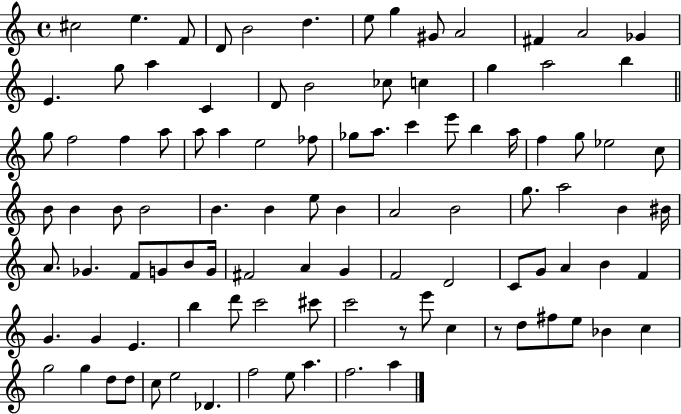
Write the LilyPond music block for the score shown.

{
  \clef treble
  \time 4/4
  \defaultTimeSignature
  \key c \major
  cis''2 e''4. f'8 | d'8 b'2 d''4. | e''8 g''4 gis'8 a'2 | fis'4 a'2 ges'4 | \break e'4. g''8 a''4 c'4 | d'8 b'2 ces''8 c''4 | g''4 a''2 b''4 | \bar "||" \break \key c \major g''8 f''2 f''4 a''8 | a''8 a''4 e''2 fes''8 | ges''8 a''8. c'''4 e'''8 b''4 a''16 | f''4 g''8 ees''2 c''8 | \break b'8 b'4 b'8 b'2 | b'4. b'4 e''8 b'4 | a'2 b'2 | g''8. a''2 b'4 bis'16 | \break a'8. ges'4. f'8 g'8 b'8 g'16 | fis'2 a'4 g'4 | f'2 d'2 | c'8 g'8 a'4 b'4 f'4 | \break g'4. g'4 e'4. | b''4 d'''8 c'''2 cis'''8 | c'''2 r8 e'''8 c''4 | r8 d''8 fis''8 e''8 bes'4 c''4 | \break g''2 g''4 d''8 d''8 | c''8 e''2 des'4. | f''2 e''8 a''4. | f''2. a''4 | \break \bar "|."
}